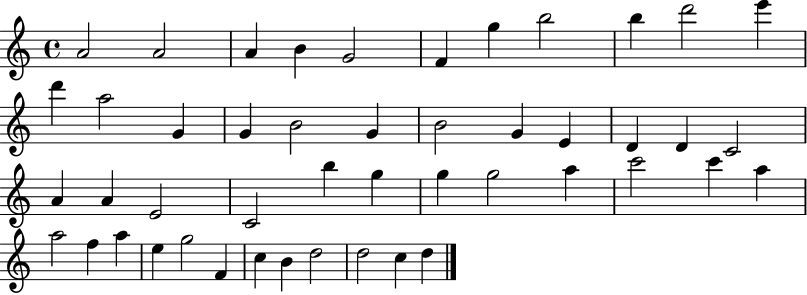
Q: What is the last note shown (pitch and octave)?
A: D5